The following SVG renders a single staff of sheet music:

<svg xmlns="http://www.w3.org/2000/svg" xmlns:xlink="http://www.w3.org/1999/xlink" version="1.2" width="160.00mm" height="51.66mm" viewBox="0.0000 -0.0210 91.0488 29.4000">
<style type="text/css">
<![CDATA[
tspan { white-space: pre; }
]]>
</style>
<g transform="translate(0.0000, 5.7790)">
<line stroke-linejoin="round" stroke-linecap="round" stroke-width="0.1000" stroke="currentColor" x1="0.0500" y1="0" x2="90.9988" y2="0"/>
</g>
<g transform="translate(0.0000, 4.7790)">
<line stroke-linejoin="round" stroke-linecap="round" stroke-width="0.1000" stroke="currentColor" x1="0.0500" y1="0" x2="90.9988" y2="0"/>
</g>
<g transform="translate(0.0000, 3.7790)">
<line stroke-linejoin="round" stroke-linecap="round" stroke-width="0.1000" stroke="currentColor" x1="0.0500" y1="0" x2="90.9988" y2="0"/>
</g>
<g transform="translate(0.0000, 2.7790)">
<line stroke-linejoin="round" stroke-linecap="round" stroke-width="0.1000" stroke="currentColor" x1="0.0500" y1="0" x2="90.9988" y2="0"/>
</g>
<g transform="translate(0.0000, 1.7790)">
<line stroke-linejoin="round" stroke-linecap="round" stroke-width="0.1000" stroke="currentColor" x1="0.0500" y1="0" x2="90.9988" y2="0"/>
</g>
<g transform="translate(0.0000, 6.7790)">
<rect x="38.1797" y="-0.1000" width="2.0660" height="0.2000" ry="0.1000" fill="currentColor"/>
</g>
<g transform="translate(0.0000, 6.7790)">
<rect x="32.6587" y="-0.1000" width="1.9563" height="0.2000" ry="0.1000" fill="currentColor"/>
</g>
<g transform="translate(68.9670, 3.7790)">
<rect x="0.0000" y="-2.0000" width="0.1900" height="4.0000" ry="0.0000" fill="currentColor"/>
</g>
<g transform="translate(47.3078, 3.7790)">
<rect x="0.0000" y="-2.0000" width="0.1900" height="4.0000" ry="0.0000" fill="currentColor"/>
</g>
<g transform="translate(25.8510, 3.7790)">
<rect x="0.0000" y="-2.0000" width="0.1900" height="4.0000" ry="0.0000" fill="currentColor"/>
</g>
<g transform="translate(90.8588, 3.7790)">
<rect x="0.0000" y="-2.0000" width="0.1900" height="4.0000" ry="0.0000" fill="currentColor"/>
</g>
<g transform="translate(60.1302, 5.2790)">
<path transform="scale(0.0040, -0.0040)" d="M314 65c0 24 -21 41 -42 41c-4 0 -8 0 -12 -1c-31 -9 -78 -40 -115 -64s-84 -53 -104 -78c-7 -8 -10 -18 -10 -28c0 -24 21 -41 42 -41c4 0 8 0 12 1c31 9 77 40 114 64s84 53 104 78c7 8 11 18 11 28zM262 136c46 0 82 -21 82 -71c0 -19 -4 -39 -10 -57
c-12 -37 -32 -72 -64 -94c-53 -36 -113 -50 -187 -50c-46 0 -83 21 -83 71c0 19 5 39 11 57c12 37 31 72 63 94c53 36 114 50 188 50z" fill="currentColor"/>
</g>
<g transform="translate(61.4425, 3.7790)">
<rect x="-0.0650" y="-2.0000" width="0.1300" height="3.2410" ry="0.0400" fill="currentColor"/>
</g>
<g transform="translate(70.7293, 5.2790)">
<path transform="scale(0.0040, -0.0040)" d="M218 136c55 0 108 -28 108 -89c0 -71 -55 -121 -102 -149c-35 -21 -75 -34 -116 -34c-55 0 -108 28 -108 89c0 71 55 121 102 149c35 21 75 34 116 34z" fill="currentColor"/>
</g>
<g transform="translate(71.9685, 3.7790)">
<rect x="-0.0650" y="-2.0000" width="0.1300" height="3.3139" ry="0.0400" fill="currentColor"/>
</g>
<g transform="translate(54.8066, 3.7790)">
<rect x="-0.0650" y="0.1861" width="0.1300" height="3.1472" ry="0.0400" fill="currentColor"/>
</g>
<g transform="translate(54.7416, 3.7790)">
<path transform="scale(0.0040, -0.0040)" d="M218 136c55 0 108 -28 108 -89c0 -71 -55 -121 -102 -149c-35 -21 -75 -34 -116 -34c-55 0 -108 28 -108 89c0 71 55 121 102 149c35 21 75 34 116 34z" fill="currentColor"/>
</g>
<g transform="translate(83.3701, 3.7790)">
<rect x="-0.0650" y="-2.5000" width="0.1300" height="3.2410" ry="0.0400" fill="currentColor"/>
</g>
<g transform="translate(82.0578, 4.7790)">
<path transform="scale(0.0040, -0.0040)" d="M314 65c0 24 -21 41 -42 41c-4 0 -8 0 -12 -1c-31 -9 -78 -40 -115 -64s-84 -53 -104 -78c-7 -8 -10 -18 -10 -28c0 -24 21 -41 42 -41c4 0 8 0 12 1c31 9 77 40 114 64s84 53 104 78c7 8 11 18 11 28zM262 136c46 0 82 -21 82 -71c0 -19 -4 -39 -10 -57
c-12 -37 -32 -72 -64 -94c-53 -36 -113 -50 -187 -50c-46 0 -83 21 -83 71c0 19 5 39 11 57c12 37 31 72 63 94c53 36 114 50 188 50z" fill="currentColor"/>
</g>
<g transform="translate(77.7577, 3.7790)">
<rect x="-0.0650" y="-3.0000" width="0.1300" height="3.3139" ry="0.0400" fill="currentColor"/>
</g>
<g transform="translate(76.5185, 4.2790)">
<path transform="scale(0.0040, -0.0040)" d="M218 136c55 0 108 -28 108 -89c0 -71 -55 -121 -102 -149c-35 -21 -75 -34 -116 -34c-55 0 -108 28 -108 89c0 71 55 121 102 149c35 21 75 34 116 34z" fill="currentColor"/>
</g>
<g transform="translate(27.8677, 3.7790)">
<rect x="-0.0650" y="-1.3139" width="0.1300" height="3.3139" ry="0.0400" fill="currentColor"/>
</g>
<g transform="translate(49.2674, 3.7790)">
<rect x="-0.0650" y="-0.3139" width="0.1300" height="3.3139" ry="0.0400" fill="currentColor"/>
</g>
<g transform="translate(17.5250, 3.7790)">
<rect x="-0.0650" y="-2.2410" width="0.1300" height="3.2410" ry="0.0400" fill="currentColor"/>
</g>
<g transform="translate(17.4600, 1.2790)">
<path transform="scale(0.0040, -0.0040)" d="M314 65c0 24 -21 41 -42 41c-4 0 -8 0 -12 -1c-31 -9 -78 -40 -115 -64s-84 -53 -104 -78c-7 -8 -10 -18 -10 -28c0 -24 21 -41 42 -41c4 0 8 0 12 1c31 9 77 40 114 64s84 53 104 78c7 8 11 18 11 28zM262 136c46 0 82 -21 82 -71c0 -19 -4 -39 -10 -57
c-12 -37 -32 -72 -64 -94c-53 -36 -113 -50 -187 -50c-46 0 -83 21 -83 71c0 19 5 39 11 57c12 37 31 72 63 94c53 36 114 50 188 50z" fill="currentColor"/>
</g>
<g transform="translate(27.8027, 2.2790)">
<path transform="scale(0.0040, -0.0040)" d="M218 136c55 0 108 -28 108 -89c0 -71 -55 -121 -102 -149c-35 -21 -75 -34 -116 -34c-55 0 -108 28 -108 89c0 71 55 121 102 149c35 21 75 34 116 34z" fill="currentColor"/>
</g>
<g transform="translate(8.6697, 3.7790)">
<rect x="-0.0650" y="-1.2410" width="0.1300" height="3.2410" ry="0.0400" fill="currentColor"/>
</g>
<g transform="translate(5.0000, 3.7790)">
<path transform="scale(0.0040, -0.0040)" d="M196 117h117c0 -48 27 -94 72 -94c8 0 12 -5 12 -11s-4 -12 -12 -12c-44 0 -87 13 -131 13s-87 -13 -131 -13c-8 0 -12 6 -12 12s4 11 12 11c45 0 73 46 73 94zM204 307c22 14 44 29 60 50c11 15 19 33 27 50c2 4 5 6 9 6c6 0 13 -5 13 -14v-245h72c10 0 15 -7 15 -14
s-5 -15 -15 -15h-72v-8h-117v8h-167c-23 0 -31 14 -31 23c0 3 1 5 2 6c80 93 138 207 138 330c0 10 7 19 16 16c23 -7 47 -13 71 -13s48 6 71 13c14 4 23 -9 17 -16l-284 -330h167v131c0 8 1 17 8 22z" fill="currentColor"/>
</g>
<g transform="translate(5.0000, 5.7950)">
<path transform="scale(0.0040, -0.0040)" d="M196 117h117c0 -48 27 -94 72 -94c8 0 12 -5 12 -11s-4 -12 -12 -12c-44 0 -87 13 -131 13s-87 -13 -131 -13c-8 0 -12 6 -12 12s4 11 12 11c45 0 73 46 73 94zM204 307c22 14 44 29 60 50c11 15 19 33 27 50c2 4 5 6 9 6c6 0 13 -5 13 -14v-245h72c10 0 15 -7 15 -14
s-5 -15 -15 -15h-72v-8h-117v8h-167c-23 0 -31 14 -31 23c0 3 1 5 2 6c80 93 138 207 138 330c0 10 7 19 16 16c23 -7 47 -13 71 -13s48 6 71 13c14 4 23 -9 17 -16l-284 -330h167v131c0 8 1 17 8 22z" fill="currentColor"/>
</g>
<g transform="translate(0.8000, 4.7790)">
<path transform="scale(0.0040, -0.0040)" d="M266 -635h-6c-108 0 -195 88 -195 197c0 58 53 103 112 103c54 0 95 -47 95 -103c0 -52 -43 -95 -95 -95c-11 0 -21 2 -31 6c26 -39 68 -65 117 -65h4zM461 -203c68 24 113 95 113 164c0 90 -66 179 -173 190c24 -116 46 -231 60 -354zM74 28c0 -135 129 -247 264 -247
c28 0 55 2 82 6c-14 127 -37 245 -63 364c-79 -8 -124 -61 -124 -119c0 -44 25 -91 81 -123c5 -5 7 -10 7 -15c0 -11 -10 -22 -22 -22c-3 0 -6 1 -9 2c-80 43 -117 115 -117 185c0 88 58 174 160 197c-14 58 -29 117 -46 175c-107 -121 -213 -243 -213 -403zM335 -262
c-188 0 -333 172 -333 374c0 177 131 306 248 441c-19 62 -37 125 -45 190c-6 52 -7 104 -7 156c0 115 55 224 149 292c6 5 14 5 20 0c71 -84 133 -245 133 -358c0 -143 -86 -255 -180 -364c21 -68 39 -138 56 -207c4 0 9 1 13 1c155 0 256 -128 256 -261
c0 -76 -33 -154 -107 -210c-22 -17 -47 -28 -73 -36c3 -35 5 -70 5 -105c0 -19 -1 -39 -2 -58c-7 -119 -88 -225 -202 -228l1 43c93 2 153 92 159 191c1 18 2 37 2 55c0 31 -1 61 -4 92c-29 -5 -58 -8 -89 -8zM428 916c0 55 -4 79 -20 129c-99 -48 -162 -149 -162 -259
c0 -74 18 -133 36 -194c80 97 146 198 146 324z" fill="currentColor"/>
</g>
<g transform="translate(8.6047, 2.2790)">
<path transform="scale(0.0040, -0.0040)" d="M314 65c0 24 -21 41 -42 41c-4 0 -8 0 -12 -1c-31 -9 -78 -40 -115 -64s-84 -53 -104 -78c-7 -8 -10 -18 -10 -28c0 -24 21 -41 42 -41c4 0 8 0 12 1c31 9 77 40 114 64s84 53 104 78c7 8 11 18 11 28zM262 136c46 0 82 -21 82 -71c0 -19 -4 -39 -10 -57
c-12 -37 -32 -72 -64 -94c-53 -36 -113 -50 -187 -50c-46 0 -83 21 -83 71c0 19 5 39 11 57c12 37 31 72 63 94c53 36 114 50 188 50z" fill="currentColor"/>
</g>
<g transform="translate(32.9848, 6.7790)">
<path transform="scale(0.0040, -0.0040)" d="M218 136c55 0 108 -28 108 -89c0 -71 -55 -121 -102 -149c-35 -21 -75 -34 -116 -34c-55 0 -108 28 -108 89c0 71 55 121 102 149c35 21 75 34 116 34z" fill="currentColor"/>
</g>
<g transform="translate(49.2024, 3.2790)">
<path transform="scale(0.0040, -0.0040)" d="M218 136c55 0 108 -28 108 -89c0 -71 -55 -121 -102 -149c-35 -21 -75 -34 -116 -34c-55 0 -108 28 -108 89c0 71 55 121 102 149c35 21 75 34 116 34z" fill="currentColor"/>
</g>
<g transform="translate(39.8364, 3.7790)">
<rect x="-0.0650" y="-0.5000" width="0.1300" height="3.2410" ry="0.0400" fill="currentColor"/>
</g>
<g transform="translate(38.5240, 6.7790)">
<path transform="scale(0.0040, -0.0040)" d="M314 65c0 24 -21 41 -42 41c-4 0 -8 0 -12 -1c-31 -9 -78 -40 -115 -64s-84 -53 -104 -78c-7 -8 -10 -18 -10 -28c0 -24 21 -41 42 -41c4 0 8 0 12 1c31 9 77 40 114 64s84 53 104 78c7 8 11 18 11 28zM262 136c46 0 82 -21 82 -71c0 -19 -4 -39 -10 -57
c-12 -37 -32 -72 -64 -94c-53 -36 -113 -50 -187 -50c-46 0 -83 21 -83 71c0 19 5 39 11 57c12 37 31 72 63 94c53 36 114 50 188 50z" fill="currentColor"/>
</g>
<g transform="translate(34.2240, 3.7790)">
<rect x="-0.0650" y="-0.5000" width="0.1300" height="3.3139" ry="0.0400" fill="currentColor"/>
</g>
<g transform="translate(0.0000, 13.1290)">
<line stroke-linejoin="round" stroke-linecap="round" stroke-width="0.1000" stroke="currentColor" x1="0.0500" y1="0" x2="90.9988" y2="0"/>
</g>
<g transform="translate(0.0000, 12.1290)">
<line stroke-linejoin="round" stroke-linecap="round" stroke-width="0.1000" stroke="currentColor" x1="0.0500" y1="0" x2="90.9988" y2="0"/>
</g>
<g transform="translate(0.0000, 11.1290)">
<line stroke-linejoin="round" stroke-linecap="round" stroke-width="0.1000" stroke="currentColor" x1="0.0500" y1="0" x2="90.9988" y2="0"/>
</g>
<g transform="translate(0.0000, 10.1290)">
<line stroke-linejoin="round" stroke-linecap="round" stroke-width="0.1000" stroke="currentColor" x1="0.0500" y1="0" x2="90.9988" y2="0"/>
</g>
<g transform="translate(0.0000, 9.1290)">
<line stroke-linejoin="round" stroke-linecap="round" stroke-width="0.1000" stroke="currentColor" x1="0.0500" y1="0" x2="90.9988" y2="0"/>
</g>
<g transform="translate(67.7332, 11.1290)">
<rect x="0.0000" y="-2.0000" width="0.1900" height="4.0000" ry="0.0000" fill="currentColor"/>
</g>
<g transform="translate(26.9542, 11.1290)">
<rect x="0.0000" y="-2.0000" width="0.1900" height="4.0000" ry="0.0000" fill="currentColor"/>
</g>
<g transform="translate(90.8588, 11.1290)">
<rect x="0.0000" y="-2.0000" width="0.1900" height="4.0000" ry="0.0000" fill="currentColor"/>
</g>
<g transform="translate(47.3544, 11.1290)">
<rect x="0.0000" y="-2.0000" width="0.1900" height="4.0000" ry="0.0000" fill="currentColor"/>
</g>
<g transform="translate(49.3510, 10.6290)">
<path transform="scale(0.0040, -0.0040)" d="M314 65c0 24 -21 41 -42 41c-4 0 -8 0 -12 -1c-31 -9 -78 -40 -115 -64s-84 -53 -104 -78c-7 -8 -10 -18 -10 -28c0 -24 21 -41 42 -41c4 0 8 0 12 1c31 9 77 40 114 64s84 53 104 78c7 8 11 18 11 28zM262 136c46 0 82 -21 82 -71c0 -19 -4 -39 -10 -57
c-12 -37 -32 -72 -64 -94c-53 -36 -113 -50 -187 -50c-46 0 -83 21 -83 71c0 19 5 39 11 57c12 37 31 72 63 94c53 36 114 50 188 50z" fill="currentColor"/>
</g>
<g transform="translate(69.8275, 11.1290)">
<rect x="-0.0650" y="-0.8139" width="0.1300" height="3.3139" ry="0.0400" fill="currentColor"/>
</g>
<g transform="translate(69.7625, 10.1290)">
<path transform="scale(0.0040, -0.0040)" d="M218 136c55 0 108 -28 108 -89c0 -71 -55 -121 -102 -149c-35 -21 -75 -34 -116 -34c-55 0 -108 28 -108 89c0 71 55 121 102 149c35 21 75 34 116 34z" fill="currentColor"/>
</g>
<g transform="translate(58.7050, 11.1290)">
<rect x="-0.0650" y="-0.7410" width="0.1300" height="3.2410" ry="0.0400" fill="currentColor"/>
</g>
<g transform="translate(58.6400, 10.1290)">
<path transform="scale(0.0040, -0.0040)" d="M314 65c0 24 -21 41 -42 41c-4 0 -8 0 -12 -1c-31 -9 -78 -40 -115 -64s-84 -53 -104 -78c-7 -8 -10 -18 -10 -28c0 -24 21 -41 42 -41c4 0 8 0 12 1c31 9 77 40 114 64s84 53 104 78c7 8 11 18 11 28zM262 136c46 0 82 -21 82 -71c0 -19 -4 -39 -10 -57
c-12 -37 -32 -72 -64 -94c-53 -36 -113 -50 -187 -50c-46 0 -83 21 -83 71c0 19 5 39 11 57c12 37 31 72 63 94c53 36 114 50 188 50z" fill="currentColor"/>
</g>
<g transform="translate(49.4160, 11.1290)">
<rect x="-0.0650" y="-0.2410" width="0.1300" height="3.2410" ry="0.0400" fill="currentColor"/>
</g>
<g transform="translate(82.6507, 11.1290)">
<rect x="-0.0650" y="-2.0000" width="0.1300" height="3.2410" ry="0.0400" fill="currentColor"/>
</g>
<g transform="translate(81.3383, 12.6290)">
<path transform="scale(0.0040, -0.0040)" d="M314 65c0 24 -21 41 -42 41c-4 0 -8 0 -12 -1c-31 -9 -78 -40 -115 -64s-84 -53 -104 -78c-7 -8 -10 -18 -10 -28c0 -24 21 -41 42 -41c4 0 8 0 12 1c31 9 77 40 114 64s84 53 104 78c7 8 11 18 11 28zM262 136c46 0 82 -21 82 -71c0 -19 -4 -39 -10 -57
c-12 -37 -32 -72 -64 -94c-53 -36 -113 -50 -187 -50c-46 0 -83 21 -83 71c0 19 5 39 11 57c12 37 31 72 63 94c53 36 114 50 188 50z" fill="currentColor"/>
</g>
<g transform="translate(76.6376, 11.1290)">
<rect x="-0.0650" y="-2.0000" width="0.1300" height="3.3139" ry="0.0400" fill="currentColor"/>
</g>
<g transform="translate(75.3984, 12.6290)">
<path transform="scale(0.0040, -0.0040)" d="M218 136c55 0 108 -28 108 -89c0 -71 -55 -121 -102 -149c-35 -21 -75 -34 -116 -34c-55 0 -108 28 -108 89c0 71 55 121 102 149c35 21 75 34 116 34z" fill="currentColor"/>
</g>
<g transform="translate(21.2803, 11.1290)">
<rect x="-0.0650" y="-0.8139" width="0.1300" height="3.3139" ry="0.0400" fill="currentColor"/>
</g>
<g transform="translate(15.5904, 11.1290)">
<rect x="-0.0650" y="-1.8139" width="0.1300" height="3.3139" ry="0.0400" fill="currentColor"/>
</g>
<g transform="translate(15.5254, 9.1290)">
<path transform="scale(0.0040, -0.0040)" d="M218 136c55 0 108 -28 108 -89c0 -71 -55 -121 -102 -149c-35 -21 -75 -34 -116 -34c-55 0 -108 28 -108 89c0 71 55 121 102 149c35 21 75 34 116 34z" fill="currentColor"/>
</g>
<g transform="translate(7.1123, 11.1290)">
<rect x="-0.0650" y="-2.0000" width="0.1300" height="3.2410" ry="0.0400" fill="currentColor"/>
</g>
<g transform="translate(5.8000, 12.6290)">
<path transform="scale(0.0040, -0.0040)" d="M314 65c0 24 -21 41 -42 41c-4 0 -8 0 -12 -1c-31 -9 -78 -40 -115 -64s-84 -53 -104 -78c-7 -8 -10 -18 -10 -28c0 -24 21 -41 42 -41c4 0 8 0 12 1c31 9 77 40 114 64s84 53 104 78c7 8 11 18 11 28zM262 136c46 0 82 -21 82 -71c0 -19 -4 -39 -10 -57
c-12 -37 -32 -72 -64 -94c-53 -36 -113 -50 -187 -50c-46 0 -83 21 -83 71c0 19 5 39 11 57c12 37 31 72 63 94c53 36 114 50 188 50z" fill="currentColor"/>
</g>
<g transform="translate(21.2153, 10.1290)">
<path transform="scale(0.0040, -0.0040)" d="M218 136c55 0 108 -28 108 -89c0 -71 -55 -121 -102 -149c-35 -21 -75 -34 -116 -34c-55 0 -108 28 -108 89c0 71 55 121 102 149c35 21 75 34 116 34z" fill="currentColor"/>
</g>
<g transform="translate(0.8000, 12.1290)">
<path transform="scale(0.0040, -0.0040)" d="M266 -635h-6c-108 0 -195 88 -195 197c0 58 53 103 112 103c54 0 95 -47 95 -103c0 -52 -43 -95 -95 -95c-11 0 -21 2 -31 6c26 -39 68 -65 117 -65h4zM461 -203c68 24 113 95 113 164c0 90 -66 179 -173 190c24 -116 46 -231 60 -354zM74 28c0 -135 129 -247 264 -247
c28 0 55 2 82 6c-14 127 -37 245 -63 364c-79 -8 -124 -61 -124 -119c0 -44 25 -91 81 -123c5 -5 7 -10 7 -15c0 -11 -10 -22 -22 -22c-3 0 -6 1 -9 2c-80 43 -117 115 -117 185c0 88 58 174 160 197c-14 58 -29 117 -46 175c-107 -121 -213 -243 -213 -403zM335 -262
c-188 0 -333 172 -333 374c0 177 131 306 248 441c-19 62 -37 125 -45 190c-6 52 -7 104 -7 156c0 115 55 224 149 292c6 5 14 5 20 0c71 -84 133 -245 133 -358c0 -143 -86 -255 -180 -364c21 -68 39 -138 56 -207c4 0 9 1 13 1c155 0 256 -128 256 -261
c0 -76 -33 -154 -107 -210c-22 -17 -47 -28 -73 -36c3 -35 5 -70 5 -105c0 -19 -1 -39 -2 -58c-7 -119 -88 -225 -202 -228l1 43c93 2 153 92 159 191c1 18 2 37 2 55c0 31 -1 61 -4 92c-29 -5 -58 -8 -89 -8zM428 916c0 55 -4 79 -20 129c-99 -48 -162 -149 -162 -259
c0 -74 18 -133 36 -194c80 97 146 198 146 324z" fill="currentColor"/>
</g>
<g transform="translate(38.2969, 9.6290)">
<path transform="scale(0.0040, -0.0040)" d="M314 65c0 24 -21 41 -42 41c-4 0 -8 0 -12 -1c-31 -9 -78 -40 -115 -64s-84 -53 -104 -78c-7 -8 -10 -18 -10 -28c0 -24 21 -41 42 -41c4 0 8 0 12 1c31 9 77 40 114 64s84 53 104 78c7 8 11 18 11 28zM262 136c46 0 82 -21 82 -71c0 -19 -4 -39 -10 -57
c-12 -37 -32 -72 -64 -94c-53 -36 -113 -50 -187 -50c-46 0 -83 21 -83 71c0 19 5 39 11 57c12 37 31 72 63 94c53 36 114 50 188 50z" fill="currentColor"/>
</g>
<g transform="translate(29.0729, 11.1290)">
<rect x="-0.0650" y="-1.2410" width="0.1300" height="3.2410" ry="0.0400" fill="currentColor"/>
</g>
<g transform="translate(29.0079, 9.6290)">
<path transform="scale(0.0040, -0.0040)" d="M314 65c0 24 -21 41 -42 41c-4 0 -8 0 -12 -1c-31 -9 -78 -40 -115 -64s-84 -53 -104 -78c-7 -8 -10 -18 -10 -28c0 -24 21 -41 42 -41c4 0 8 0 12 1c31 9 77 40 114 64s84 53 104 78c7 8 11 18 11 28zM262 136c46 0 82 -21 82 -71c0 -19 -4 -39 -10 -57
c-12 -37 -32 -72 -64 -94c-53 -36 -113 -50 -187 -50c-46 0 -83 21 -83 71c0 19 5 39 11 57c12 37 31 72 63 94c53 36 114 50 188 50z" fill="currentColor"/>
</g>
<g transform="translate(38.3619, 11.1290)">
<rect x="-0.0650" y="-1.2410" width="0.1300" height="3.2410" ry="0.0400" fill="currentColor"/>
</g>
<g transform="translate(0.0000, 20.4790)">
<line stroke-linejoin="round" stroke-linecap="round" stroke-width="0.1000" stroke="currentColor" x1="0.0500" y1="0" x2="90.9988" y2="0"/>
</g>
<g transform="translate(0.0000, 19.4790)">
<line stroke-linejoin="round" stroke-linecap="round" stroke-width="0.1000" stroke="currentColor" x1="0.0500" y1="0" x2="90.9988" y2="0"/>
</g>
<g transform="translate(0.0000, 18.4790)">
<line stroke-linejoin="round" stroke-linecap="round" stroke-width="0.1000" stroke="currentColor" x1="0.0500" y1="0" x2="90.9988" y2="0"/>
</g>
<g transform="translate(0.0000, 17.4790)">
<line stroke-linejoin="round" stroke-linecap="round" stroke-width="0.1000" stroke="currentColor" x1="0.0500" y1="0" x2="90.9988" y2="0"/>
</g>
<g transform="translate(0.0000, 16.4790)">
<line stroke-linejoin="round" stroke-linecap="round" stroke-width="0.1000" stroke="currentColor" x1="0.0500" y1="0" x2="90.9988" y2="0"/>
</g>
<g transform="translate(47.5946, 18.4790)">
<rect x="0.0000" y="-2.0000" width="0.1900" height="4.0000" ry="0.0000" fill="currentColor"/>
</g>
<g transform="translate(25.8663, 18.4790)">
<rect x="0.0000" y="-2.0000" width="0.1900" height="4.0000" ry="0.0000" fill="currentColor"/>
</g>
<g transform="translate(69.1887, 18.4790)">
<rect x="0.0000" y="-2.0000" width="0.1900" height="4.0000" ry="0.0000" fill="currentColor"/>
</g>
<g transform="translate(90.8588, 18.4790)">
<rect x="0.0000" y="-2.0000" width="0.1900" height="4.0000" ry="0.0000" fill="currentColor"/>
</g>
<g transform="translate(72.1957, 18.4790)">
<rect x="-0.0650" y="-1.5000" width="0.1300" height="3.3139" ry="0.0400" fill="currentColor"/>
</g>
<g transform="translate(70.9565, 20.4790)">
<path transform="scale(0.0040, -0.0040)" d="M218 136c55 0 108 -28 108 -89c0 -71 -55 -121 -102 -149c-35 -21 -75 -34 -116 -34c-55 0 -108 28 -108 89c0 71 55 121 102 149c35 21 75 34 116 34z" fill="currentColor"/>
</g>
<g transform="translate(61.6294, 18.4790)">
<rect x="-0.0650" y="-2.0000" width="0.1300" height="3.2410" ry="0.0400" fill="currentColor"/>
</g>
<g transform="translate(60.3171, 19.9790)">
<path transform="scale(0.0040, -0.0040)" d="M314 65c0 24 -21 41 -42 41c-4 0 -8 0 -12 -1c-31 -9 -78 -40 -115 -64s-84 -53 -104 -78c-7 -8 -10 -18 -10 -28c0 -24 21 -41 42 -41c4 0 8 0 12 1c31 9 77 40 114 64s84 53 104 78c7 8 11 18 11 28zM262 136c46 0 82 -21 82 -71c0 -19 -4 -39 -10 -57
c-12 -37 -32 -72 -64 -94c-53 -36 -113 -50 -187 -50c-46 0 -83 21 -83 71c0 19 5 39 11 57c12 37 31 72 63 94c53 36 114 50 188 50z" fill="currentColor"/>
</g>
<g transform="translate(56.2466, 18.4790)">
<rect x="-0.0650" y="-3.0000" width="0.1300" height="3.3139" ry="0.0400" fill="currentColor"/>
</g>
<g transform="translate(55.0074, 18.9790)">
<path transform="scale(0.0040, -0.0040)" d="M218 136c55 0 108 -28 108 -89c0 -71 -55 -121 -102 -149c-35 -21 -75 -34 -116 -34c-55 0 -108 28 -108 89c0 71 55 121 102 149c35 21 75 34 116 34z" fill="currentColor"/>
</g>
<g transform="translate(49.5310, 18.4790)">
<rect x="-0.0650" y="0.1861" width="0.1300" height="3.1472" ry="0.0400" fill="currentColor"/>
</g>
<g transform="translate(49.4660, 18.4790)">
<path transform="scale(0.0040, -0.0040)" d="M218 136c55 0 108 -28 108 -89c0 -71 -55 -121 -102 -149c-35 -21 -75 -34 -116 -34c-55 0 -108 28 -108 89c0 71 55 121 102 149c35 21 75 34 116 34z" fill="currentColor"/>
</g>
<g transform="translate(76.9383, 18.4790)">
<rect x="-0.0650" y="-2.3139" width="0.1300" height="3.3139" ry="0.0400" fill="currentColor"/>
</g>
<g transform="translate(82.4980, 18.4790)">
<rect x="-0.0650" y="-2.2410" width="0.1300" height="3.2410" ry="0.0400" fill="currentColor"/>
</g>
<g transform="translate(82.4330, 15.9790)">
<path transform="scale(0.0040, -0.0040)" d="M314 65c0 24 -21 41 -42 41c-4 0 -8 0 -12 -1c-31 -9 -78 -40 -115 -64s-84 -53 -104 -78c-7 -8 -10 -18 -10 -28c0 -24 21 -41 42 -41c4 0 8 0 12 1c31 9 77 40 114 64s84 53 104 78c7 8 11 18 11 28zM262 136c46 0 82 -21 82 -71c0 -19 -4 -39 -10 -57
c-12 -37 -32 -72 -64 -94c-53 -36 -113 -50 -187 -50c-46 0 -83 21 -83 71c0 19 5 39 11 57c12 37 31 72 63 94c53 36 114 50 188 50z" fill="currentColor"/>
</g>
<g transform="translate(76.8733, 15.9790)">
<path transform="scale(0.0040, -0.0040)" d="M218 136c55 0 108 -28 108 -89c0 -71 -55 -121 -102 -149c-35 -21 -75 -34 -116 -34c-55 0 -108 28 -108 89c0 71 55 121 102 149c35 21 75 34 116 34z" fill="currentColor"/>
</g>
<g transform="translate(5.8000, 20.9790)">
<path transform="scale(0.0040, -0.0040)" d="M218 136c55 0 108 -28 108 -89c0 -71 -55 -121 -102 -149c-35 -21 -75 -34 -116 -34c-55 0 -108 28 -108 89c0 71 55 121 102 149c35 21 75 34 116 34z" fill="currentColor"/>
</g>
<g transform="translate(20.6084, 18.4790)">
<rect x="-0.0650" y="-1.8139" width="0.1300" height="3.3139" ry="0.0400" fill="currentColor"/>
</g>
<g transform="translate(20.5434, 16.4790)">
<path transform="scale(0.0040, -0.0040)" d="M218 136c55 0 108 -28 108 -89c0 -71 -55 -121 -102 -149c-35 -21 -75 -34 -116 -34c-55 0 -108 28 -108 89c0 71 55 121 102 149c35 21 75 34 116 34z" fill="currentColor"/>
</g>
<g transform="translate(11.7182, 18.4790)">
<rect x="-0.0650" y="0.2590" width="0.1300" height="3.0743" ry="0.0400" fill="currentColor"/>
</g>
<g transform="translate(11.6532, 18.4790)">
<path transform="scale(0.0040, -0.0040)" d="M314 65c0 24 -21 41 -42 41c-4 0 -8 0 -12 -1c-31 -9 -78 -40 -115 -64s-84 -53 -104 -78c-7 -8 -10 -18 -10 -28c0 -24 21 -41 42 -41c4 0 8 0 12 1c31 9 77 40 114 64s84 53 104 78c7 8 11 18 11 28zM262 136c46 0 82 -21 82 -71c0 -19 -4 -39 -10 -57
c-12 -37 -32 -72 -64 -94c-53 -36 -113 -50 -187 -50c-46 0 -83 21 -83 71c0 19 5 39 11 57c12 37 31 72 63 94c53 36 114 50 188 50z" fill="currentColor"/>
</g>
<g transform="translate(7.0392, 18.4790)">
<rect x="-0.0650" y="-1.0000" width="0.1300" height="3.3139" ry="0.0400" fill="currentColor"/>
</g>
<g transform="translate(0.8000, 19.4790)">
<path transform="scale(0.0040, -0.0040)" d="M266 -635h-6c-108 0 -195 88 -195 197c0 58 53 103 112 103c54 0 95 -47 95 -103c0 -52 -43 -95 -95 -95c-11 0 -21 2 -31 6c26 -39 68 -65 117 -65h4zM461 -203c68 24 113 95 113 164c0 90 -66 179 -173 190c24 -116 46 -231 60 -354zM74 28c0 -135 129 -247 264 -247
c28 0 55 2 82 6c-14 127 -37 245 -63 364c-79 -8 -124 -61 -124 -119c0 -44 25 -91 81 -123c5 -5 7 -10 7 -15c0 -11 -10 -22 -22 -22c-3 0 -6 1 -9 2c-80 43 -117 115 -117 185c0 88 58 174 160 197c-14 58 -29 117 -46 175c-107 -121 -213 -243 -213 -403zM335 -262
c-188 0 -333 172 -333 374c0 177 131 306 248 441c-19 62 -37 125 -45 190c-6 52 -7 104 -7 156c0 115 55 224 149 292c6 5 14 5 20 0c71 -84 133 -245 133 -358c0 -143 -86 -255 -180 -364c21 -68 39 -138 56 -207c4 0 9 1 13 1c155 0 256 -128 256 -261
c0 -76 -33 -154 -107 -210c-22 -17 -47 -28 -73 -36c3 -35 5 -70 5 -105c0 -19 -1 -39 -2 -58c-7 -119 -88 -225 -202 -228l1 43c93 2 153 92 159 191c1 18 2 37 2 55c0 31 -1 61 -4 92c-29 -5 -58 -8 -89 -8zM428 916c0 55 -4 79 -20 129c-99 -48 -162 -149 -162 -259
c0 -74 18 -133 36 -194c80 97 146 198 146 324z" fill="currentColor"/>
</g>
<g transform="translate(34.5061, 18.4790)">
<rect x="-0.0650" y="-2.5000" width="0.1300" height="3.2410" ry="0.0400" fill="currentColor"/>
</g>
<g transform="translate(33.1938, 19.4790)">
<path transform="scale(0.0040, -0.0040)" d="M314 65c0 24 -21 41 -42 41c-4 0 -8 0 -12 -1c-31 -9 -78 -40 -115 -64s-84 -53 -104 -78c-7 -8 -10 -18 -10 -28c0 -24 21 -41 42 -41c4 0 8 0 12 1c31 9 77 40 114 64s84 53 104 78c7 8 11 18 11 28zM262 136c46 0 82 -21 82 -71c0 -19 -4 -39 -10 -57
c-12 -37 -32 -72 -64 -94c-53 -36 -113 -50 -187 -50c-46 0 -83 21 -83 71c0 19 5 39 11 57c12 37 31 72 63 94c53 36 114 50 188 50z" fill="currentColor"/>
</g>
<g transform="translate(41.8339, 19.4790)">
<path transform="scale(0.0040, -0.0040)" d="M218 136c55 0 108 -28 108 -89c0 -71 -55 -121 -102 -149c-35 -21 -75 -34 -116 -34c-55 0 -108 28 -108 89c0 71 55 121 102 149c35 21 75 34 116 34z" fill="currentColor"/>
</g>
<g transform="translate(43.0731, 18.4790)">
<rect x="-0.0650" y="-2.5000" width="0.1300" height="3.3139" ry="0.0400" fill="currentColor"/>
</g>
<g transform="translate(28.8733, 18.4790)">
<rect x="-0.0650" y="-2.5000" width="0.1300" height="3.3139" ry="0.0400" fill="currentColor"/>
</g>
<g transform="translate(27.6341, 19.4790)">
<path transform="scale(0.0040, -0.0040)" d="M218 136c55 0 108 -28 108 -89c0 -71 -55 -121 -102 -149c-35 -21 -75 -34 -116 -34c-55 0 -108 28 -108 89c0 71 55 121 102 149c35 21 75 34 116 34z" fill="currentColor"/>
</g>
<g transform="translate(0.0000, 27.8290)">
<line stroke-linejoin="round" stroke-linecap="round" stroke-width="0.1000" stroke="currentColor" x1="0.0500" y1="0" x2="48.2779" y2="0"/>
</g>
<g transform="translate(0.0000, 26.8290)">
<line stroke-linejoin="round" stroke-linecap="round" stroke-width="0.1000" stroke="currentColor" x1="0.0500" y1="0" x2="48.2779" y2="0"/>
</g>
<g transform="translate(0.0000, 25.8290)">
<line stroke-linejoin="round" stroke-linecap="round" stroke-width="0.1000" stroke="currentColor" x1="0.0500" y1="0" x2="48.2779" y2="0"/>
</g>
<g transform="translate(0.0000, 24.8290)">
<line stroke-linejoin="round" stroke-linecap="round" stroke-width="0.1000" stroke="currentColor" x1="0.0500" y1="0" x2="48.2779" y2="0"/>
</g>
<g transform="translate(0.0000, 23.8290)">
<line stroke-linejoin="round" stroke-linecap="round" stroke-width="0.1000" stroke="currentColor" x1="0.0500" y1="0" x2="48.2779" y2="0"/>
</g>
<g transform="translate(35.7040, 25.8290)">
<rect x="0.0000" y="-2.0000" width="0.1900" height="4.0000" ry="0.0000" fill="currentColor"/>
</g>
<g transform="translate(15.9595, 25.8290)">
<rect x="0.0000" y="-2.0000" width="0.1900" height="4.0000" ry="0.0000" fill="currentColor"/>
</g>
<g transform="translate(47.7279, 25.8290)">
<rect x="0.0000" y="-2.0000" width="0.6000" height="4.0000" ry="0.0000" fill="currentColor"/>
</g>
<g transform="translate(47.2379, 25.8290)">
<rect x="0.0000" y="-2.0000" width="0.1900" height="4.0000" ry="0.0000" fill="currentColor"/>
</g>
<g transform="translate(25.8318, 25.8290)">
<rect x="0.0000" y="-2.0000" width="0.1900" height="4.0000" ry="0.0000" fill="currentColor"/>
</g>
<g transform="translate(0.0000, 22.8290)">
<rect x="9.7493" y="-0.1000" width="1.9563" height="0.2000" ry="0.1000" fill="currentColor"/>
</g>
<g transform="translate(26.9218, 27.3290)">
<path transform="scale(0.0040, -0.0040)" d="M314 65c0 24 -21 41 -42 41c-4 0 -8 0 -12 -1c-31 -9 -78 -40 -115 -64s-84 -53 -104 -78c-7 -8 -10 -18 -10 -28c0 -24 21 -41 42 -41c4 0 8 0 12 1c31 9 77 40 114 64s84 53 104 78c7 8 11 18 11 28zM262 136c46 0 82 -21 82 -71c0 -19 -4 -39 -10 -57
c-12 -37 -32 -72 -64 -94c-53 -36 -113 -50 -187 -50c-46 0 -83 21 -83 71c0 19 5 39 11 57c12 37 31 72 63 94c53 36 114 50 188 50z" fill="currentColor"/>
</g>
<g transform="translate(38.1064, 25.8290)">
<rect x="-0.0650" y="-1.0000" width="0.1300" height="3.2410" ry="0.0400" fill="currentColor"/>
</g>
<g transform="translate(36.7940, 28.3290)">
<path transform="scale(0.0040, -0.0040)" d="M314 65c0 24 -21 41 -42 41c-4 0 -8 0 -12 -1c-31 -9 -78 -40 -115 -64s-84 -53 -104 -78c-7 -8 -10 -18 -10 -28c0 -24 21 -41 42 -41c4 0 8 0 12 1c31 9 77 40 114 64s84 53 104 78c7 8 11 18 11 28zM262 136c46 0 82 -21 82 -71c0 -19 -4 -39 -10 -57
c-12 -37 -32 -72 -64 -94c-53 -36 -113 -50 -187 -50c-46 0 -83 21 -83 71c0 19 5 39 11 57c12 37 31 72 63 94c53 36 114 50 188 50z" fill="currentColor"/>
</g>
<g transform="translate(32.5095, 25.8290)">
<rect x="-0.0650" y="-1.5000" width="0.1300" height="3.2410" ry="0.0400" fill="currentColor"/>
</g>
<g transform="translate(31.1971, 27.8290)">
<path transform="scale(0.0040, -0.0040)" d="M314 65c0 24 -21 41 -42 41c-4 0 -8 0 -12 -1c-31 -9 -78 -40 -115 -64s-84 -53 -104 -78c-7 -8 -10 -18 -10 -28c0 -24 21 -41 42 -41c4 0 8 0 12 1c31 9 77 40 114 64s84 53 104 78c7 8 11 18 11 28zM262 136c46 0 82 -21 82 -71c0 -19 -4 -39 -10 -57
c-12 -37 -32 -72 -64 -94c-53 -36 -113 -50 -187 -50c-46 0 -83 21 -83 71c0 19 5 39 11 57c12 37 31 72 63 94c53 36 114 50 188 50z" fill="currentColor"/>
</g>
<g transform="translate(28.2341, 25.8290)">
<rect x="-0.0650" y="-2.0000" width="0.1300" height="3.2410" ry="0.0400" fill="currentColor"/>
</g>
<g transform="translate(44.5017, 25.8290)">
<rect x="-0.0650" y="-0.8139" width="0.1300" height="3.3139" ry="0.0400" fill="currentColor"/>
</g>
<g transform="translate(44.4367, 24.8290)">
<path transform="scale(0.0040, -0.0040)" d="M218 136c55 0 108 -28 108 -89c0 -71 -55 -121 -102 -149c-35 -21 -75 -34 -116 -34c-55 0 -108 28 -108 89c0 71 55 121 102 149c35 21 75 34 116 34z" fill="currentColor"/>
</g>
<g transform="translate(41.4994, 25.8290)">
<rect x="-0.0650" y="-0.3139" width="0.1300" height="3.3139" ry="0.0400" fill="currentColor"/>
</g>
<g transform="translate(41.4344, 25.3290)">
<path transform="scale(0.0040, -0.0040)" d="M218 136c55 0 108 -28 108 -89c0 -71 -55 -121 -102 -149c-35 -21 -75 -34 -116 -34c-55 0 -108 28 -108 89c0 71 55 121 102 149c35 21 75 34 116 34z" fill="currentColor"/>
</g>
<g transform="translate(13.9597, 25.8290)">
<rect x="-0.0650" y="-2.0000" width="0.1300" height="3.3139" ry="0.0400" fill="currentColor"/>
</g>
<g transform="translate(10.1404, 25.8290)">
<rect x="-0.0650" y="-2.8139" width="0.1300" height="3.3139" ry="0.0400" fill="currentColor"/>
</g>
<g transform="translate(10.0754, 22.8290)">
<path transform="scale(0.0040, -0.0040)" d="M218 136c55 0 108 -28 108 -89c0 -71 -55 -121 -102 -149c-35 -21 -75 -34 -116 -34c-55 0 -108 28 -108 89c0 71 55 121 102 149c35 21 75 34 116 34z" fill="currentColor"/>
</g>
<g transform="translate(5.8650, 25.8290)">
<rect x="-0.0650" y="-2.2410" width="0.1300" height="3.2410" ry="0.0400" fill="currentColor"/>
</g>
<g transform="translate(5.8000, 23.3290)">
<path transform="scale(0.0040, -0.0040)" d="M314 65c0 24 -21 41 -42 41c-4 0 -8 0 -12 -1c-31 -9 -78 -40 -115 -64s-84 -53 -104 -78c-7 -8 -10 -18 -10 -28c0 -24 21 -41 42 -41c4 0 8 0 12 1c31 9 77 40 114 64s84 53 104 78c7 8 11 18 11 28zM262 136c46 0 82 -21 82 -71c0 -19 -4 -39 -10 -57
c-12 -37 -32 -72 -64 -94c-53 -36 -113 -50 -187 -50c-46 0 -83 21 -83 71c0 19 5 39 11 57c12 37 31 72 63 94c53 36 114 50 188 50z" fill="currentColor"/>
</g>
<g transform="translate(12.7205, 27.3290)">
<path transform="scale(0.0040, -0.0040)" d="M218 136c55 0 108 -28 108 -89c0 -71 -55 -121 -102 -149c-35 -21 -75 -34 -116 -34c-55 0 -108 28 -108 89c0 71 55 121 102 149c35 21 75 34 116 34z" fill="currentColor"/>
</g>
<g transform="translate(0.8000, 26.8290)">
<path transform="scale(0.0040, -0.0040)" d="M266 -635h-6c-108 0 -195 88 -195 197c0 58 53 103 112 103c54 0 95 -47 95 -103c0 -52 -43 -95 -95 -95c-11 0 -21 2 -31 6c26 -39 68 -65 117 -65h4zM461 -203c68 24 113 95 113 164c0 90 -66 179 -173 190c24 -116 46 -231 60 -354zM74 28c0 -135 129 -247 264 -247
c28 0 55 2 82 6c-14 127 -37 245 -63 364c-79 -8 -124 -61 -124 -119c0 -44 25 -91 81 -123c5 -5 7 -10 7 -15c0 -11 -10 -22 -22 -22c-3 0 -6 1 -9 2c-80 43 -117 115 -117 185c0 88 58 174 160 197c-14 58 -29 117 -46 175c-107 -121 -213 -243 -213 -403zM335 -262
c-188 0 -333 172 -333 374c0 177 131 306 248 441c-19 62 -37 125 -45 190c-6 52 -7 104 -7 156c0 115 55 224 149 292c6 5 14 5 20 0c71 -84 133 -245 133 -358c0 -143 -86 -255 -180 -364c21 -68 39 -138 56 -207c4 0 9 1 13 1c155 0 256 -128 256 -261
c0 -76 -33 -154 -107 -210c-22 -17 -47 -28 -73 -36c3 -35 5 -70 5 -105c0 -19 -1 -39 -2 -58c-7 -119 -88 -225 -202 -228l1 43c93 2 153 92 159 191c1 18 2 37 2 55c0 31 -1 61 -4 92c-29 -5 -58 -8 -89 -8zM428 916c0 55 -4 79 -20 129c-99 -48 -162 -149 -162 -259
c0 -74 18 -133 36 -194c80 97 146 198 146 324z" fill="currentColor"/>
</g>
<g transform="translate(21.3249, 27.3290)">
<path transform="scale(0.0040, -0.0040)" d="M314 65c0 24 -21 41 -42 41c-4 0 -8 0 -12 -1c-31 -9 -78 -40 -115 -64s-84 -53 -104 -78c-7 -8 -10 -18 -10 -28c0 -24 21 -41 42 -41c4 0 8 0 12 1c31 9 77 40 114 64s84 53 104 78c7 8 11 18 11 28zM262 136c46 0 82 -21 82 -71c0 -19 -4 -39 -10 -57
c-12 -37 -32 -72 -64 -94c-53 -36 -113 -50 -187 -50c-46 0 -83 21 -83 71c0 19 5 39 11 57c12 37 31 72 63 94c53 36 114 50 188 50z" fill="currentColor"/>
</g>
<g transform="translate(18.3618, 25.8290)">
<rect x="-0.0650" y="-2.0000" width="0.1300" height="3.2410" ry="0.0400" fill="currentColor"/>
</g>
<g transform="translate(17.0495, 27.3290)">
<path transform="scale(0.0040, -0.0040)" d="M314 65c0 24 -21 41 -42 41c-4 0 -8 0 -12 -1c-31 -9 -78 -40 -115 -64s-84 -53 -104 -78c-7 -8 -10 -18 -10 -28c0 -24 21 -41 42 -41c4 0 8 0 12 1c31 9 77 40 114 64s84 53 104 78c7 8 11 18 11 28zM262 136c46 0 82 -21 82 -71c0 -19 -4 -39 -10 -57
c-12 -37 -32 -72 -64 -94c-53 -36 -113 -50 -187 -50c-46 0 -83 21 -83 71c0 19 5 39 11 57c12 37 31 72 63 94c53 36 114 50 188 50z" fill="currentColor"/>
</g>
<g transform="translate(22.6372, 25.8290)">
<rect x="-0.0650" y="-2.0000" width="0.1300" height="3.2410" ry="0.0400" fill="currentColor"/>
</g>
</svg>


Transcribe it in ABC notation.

X:1
T:
M:4/4
L:1/8
K:C
e4 g4 | e2 C2 C4 | c2 B2 F4 | F2 A2 G4 |
F4 f2 d2 | e4 e4 | c4 d4 | d2 F2 F4 |
D2 B4 f2 | G2 G4 G2 | B2 A2 F4 | E2 g2 g4 |
g4 a2 F2 | F4 F4 | F4 E4 | D4 c2 d2 |]